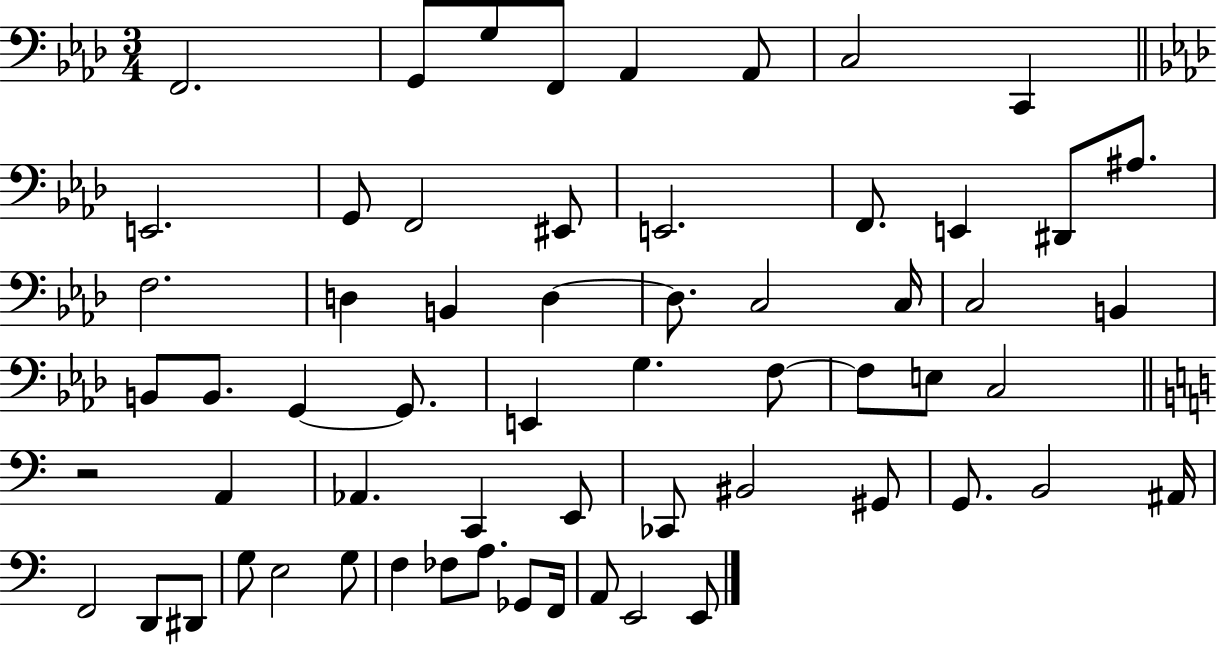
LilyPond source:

{
  \clef bass
  \numericTimeSignature
  \time 3/4
  \key aes \major
  f,2. | g,8 g8 f,8 aes,4 aes,8 | c2 c,4 | \bar "||" \break \key f \minor e,2. | g,8 f,2 eis,8 | e,2. | f,8. e,4 dis,8 ais8. | \break f2. | d4 b,4 d4~ | d8. c2 c16 | c2 b,4 | \break b,8 b,8. g,4~ g,8. | e,4 g4. f8~ | f8 e8 c2 | \bar "||" \break \key c \major r2 a,4 | aes,4. c,4 e,8 | ces,8 bis,2 gis,8 | g,8. b,2 ais,16 | \break f,2 d,8 dis,8 | g8 e2 g8 | f4 fes8 a8. ges,8 f,16 | a,8 e,2 e,8 | \break \bar "|."
}